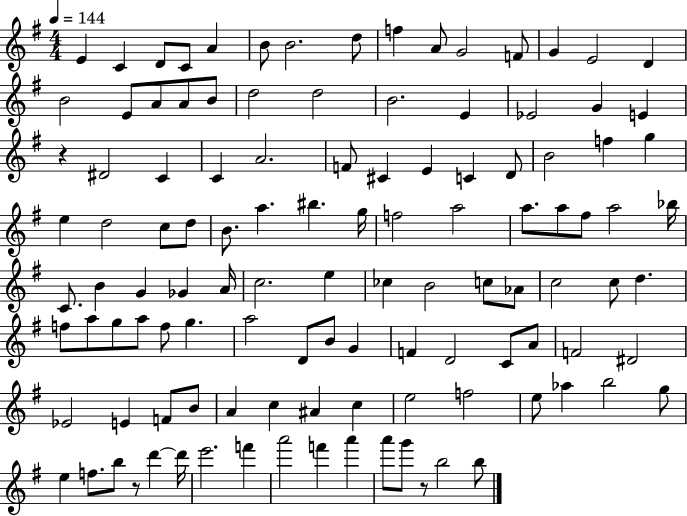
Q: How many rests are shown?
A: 3